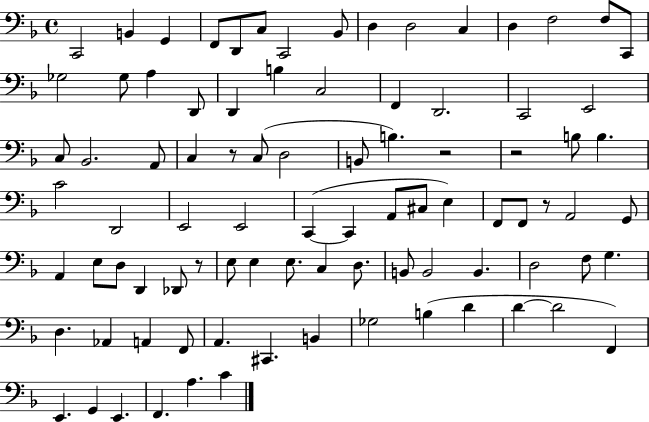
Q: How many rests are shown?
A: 5